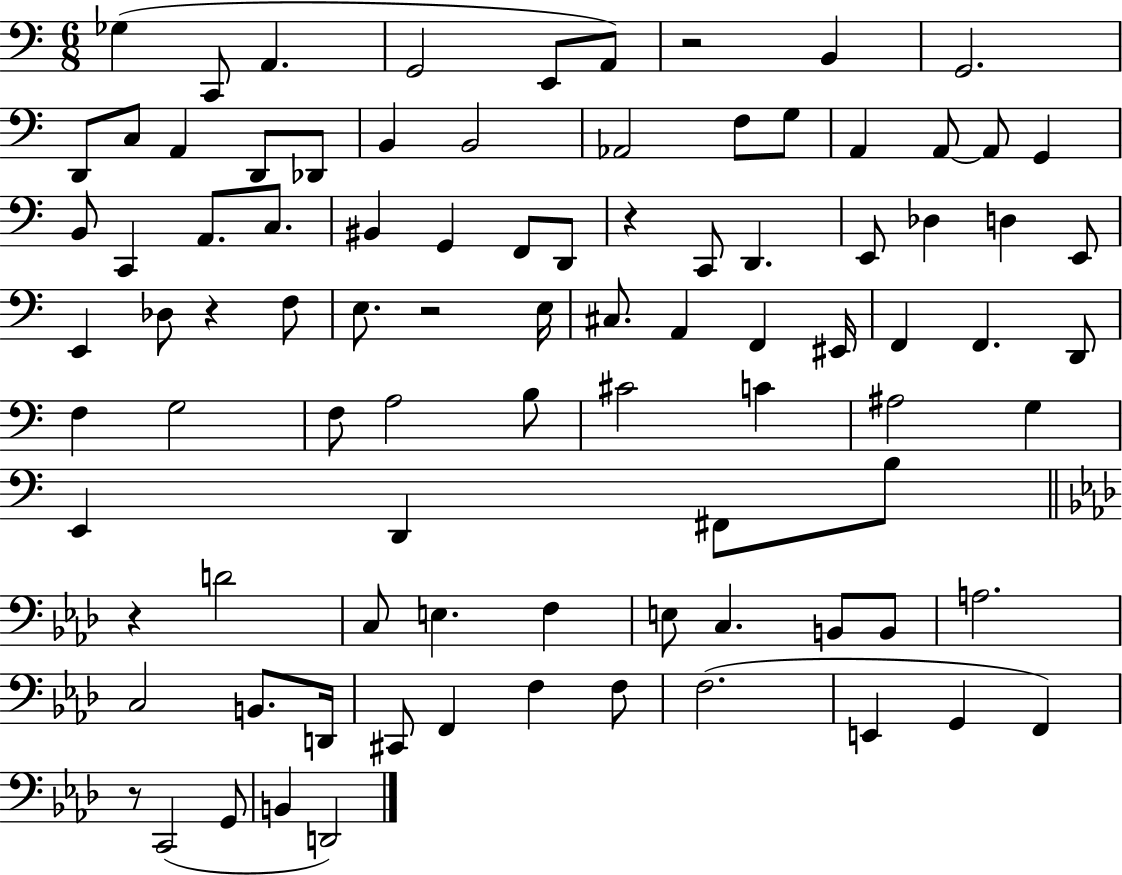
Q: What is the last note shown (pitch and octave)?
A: D2